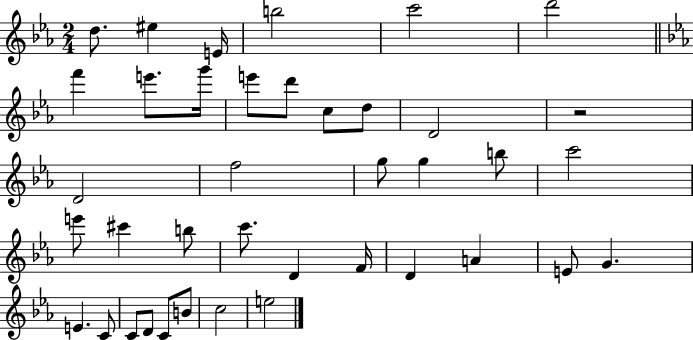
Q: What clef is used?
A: treble